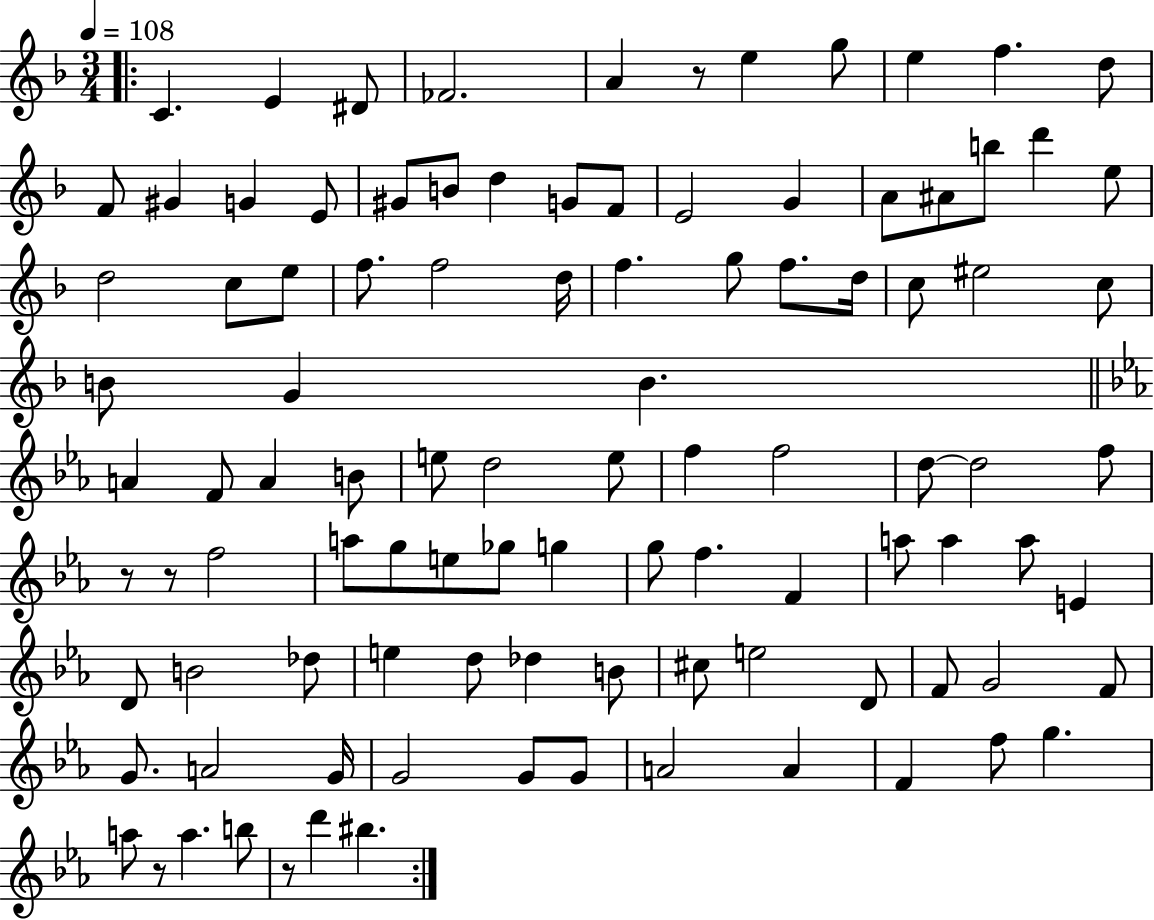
{
  \clef treble
  \numericTimeSignature
  \time 3/4
  \key f \major
  \tempo 4 = 108
  \repeat volta 2 { \bar ".|:" c'4. e'4 dis'8 | fes'2. | a'4 r8 e''4 g''8 | e''4 f''4. d''8 | \break f'8 gis'4 g'4 e'8 | gis'8 b'8 d''4 g'8 f'8 | e'2 g'4 | a'8 ais'8 b''8 d'''4 e''8 | \break d''2 c''8 e''8 | f''8. f''2 d''16 | f''4. g''8 f''8. d''16 | c''8 eis''2 c''8 | \break b'8 g'4 b'4. | \bar "||" \break \key ees \major a'4 f'8 a'4 b'8 | e''8 d''2 e''8 | f''4 f''2 | d''8~ d''2 f''8 | \break r8 r8 f''2 | a''8 g''8 e''8 ges''8 g''4 | g''8 f''4. f'4 | a''8 a''4 a''8 e'4 | \break d'8 b'2 des''8 | e''4 d''8 des''4 b'8 | cis''8 e''2 d'8 | f'8 g'2 f'8 | \break g'8. a'2 g'16 | g'2 g'8 g'8 | a'2 a'4 | f'4 f''8 g''4. | \break a''8 r8 a''4. b''8 | r8 d'''4 bis''4. | }
}